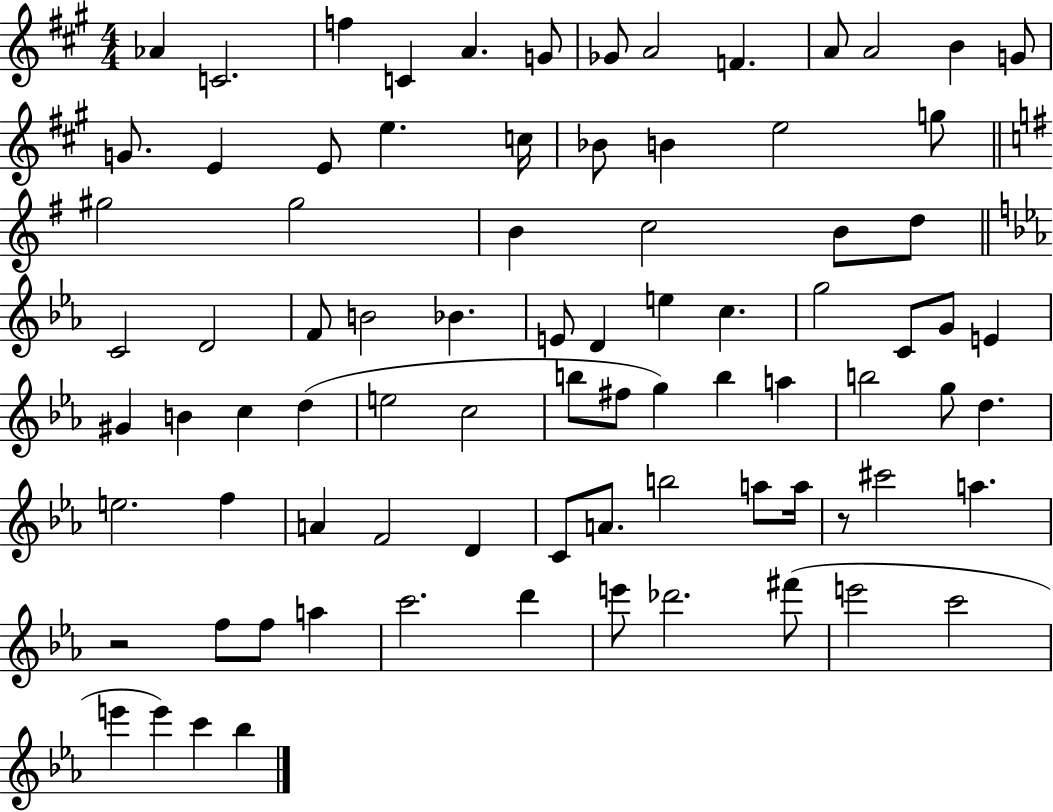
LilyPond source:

{
  \clef treble
  \numericTimeSignature
  \time 4/4
  \key a \major
  aes'4 c'2. | f''4 c'4 a'4. g'8 | ges'8 a'2 f'4. | a'8 a'2 b'4 g'8 | \break g'8. e'4 e'8 e''4. c''16 | bes'8 b'4 e''2 g''8 | \bar "||" \break \key e \minor gis''2 gis''2 | b'4 c''2 b'8 d''8 | \bar "||" \break \key c \minor c'2 d'2 | f'8 b'2 bes'4. | e'8 d'4 e''4 c''4. | g''2 c'8 g'8 e'4 | \break gis'4 b'4 c''4 d''4( | e''2 c''2 | b''8 fis''8 g''4) b''4 a''4 | b''2 g''8 d''4. | \break e''2. f''4 | a'4 f'2 d'4 | c'8 a'8. b''2 a''8 a''16 | r8 cis'''2 a''4. | \break r2 f''8 f''8 a''4 | c'''2. d'''4 | e'''8 des'''2. fis'''8( | e'''2 c'''2 | \break e'''4 e'''4) c'''4 bes''4 | \bar "|."
}